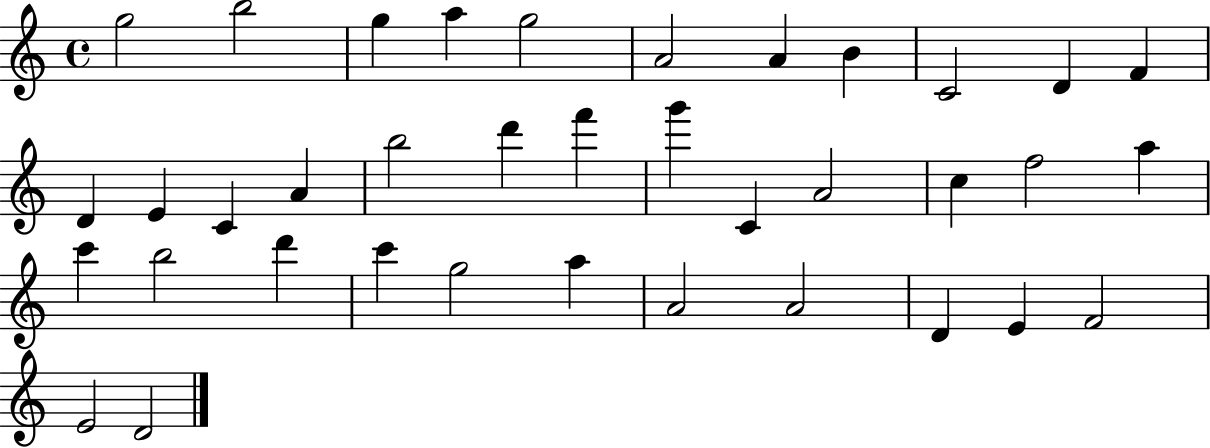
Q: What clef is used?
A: treble